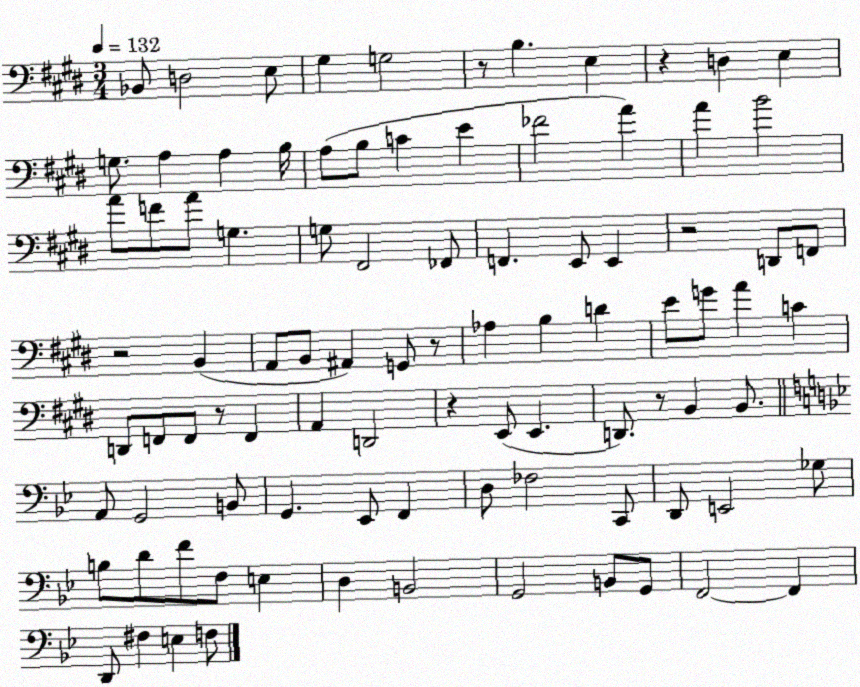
X:1
T:
M:3/4
L:1/8
Q:1/4=132
K:E clef=bass
_B,, =D,4 E, | G,2 =G,4 | z B,3 E,2 | z2 =D,2 E,2 |
=G,3/2 A,2 A,2 B,/2 | (A, B, =C2 E2 | _F4 A2) | A2 B4 |
A =F A =G,3 | =G, F,,4 _F,, | =F,,3 E,, E,,2 | z4 =D,, =F,, |
z4 (B,,2 | A,, B,, ^A,,2) =G,, z | _A,2 B,2 =D2 | E =G A2 =C2 |
=D,, =F,, =F,, z =F,,2 | A,,2 =D,,4 | z2 (E,, E,,3 | =D,,3/2) z B,,2 B,,3/2 ||
K:Bb clef=bass
A,, G,,4 =B,, | G,,3 E,, F,,2 | D, _F,4 C,, | D,, =E,,4 _G, |
=B, D F F, =E,2 | D,2 =B,,4 | G,,4 =B,, G,, | F,,4- F,,2 |
D,, ^F,2 =E,2 =F, |]